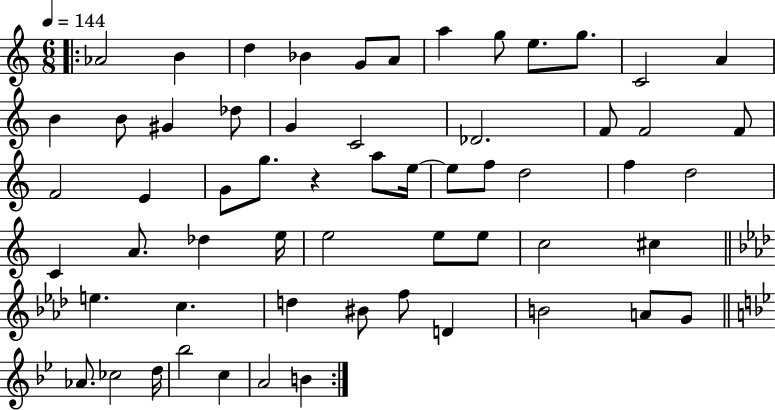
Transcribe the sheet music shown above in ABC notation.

X:1
T:
M:6/8
L:1/8
Q:1/4=144
K:C
|: _A4 B2 | d2 _B2 G A | a2 g e3/2 g3/2 | C4 A2 |
B2 B ^G2 _d | G2 C4 | _D6 | F F4 F |
F4 E2 | G g3/2 z2 a e/2- | e f d4 | f2 d4 |
C2 A3/2 _d2 e/2 | e4 e e | c4 ^c2 ||
K:Ab
=e3 c3 | =d2 ^B f =D2 | =B4 =A G ||
K:Bb
_A3/2 _c4 d/2 | b4 c2 | A4 =B2 :|